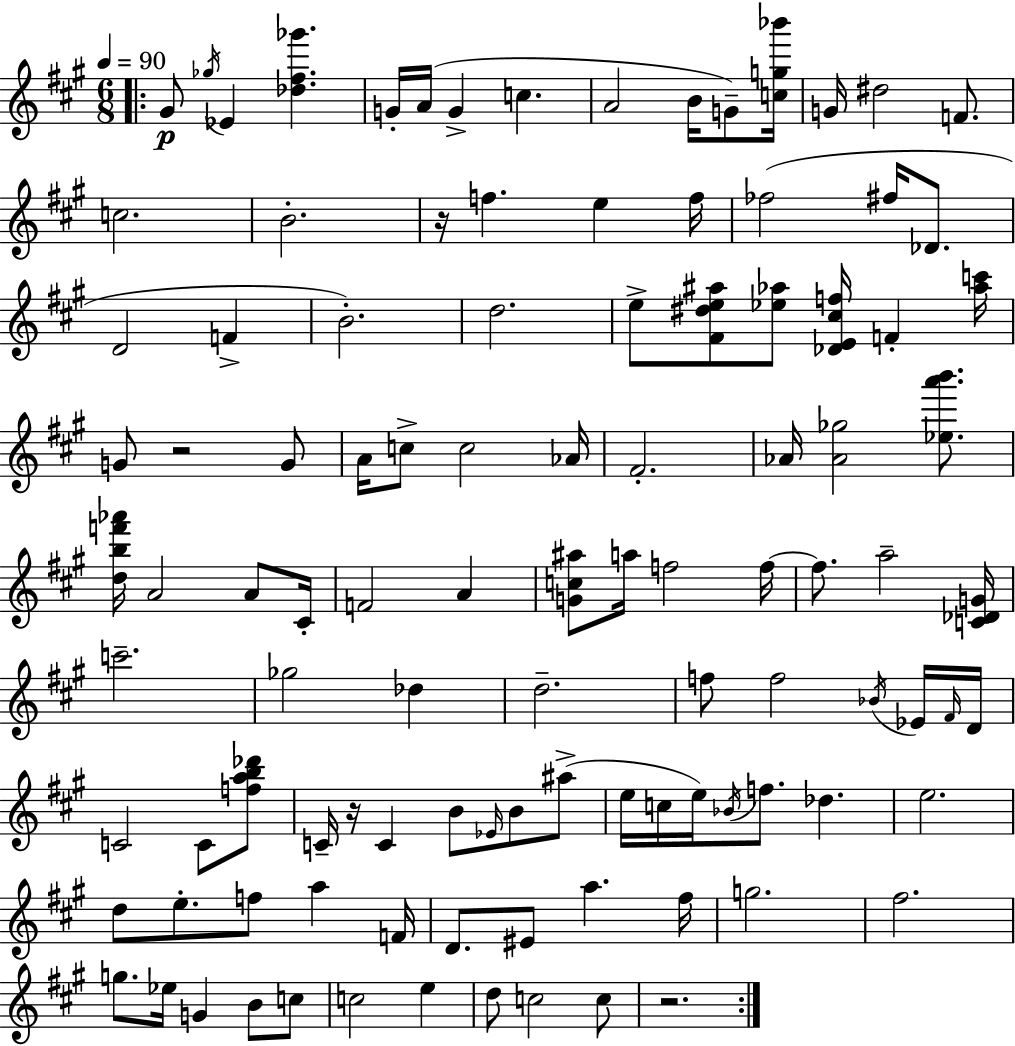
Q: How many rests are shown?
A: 4